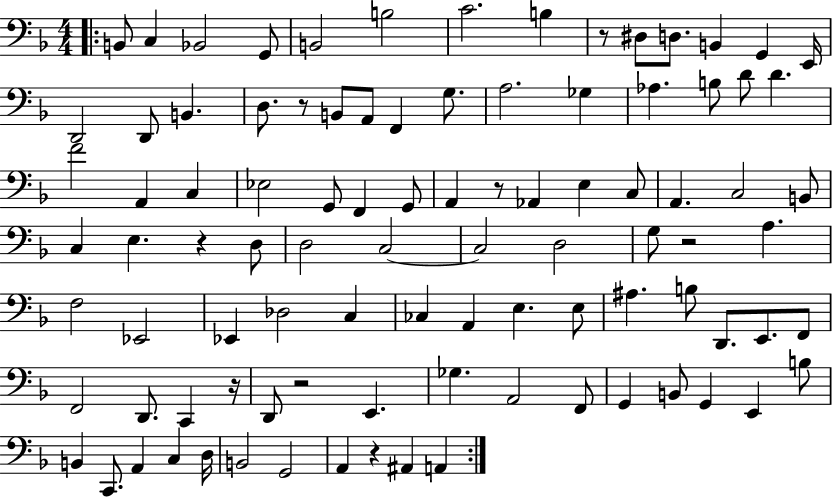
X:1
T:
M:4/4
L:1/8
K:F clef=bass
|: =B,, C,2 _B,,4 G,, | =B,,4 =B,4 | C6 =B,2 | z ^D, =D,3/2 =B,,2 G,,2 E,,/2 |
D,,4 D,, =B,,3 | D,3/2 z =B,, A,, F,,2 G,3/2 | A,6 _G,2 | _A,3 =B, D D3 |
F4 A,,2 C,2 | _E,4 G,, F,,2 G,, | A,,2 z _A,,2 E,2 C, | A,,3 C,4 =B,, |
C,2 E,3 z2 D, | D,4 C,4- | C,4 D,4 | G, z4 A,3 |
F,4 _E,,4 | _E,,2 _D,4 C,2 | _C,2 A,,2 E,3 E, | ^A,3 =B, D,,3/2 E,,3/2 F,, |
F,,4 D,,3/2 C,,2 z/2 | D,, z4 E,,3 | _G,3 A,,4 F,, | G,,2 =B,, G,,2 E,,2 =B, |
=B,,2 C,,3/2 A,,2 C,2 D,/2 | =B,,4 G,,4 | A,,2 z2 ^A,,2 =A,,2 :|